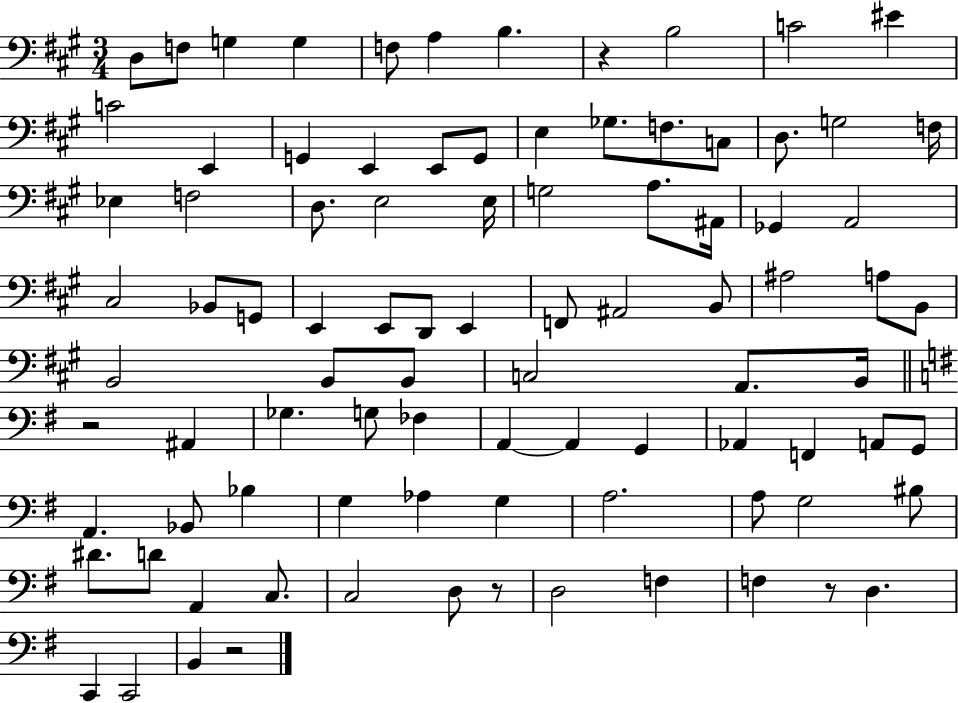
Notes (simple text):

D3/e F3/e G3/q G3/q F3/e A3/q B3/q. R/q B3/h C4/h E#4/q C4/h E2/q G2/q E2/q E2/e G2/e E3/q Gb3/e. F3/e. C3/e D3/e. G3/h F3/s Eb3/q F3/h D3/e. E3/h E3/s G3/h A3/e. A#2/s Gb2/q A2/h C#3/h Bb2/e G2/e E2/q E2/e D2/e E2/q F2/e A#2/h B2/e A#3/h A3/e B2/e B2/h B2/e B2/e C3/h A2/e. B2/s R/h A#2/q Gb3/q. G3/e Fb3/q A2/q A2/q G2/q Ab2/q F2/q A2/e G2/e A2/q. Bb2/e Bb3/q G3/q Ab3/q G3/q A3/h. A3/e G3/h B#3/e D#4/e. D4/e A2/q C3/e. C3/h D3/e R/e D3/h F3/q F3/q R/e D3/q. C2/q C2/h B2/q R/h